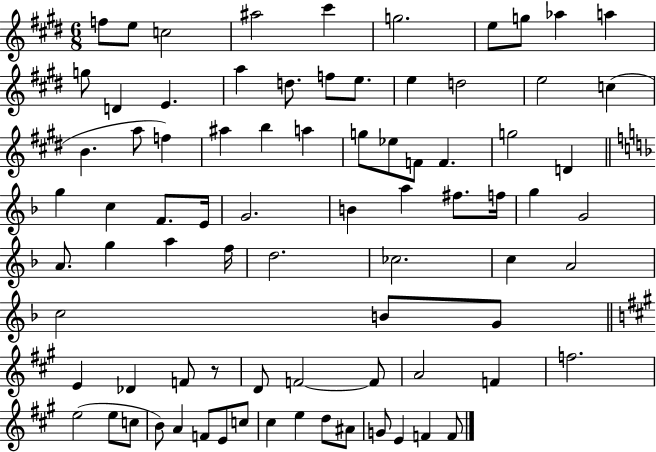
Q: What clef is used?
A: treble